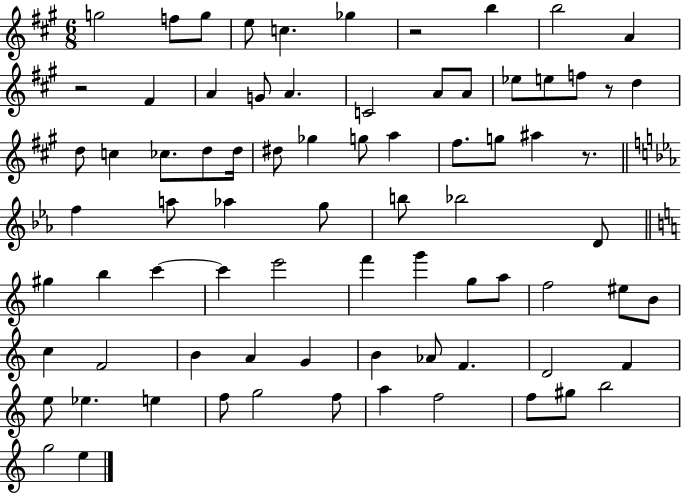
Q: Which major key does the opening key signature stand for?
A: A major